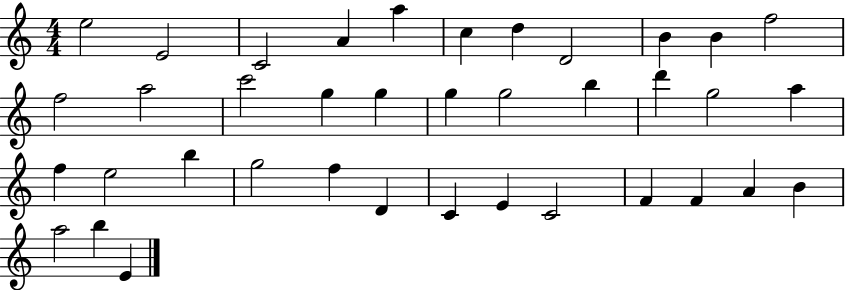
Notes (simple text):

E5/h E4/h C4/h A4/q A5/q C5/q D5/q D4/h B4/q B4/q F5/h F5/h A5/h C6/h G5/q G5/q G5/q G5/h B5/q D6/q G5/h A5/q F5/q E5/h B5/q G5/h F5/q D4/q C4/q E4/q C4/h F4/q F4/q A4/q B4/q A5/h B5/q E4/q